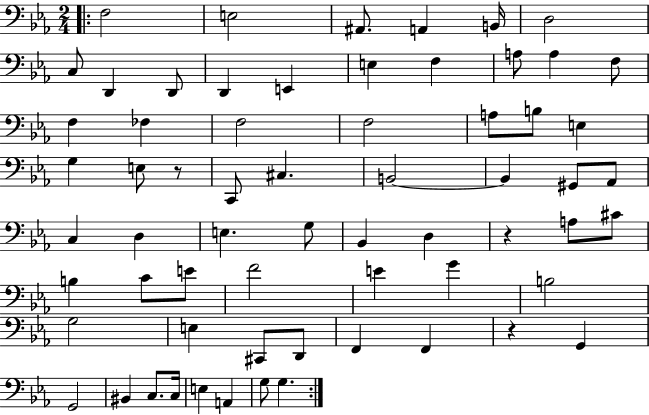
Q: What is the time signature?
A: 2/4